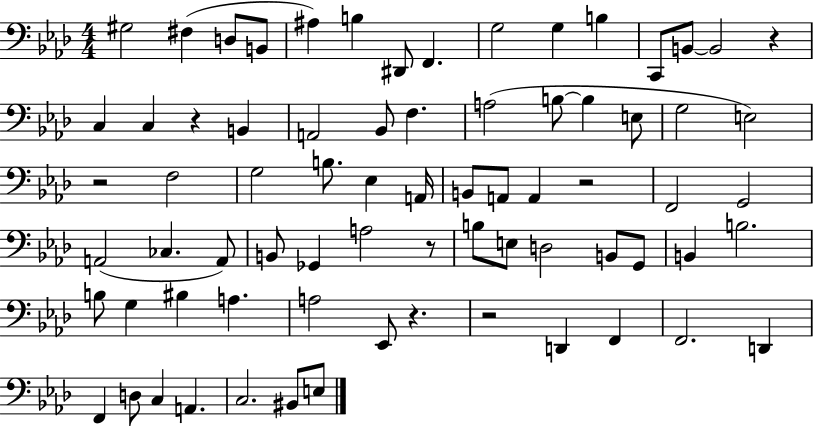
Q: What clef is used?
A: bass